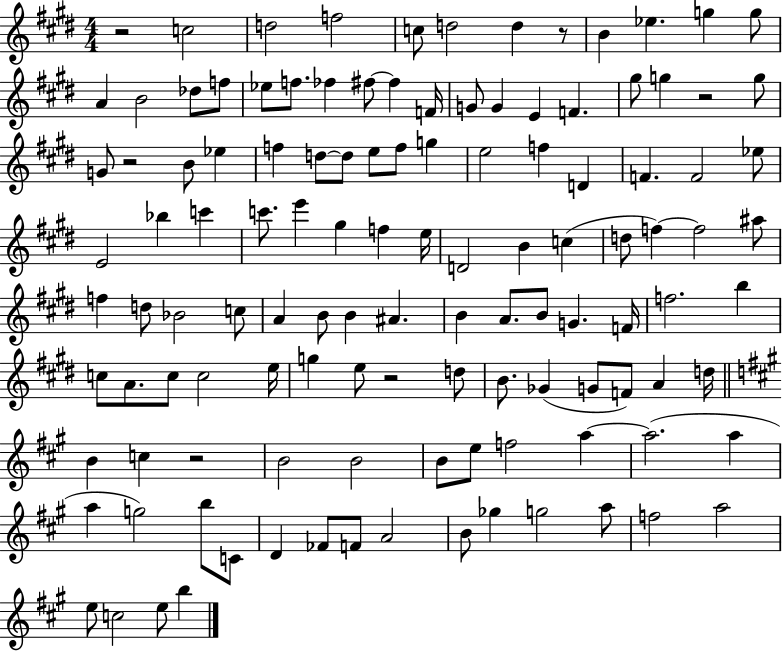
R/h C5/h D5/h F5/h C5/e D5/h D5/q R/e B4/q Eb5/q. G5/q G5/e A4/q B4/h Db5/e F5/e Eb5/e F5/e. Fb5/q F#5/e F#5/q F4/s G4/e G4/q E4/q F4/q. G#5/e G5/q R/h G5/e G4/e R/h B4/e Eb5/q F5/q D5/e D5/e E5/e F5/e G5/q E5/h F5/q D4/q F4/q. F4/h Eb5/e E4/h Bb5/q C6/q C6/e. E6/q G#5/q F5/q E5/s D4/h B4/q C5/q D5/e F5/q F5/h A#5/e F5/q D5/e Bb4/h C5/e A4/q B4/e B4/q A#4/q. B4/q A4/e. B4/e G4/q. F4/s F5/h. B5/q C5/e A4/e. C5/e C5/h E5/s G5/q E5/e R/h D5/e B4/e. Gb4/q G4/e F4/e A4/q D5/s B4/q C5/q R/h B4/h B4/h B4/e E5/e F5/h A5/q A5/h. A5/q A5/q G5/h B5/e C4/e D4/q Fb4/e F4/e A4/h B4/e Gb5/q G5/h A5/e F5/h A5/h E5/e C5/h E5/e B5/q